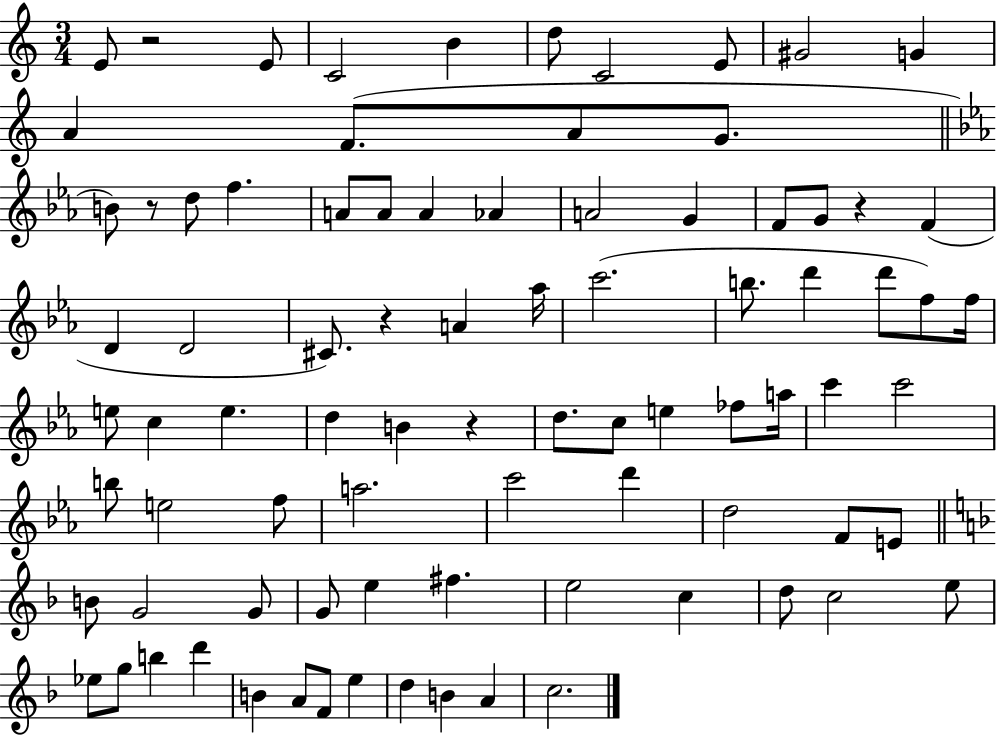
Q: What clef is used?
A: treble